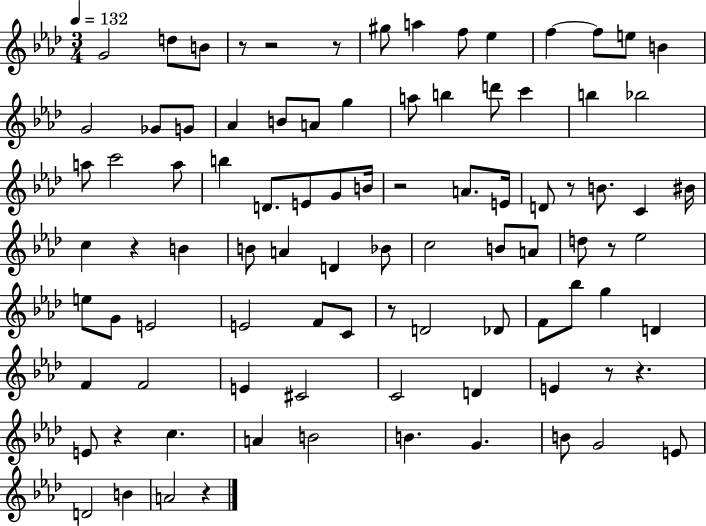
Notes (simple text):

G4/h D5/e B4/e R/e R/h R/e G#5/e A5/q F5/e Eb5/q F5/q F5/e E5/e B4/q G4/h Gb4/e G4/e Ab4/q B4/e A4/e G5/q A5/e B5/q D6/e C6/q B5/q Bb5/h A5/e C6/h A5/e B5/q D4/e. E4/e G4/e B4/s R/h A4/e. E4/s D4/e R/e B4/e. C4/q B#4/s C5/q R/q B4/q B4/e A4/q D4/q Bb4/e C5/h B4/e A4/e D5/e R/e Eb5/h E5/e G4/e E4/h E4/h F4/e C4/e R/e D4/h Db4/e F4/e Bb5/e G5/q D4/q F4/q F4/h E4/q C#4/h C4/h D4/q E4/q R/e R/q. E4/e R/q C5/q. A4/q B4/h B4/q. G4/q. B4/e G4/h E4/e D4/h B4/q A4/h R/q